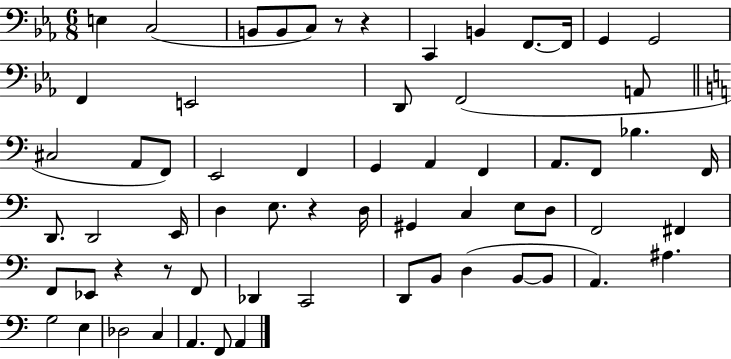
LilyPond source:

{
  \clef bass
  \numericTimeSignature
  \time 6/8
  \key ees \major
  e4 c2( | b,8 b,8 c8) r8 r4 | c,4 b,4 f,8.~ f,16 | g,4 g,2 | \break f,4 e,2 | d,8 f,2( a,8 | \bar "||" \break \key a \minor cis2 a,8 f,8) | e,2 f,4 | g,4 a,4 f,4 | a,8. f,8 bes4. f,16 | \break d,8. d,2 e,16 | d4 e8. r4 d16 | gis,4 c4 e8 d8 | f,2 fis,4 | \break f,8 ees,8 r4 r8 f,8 | des,4 c,2 | d,8 b,8 d4( b,8~ b,8 | a,4.) ais4. | \break g2 e4 | des2 c4 | a,4. f,8 a,4 | \bar "|."
}